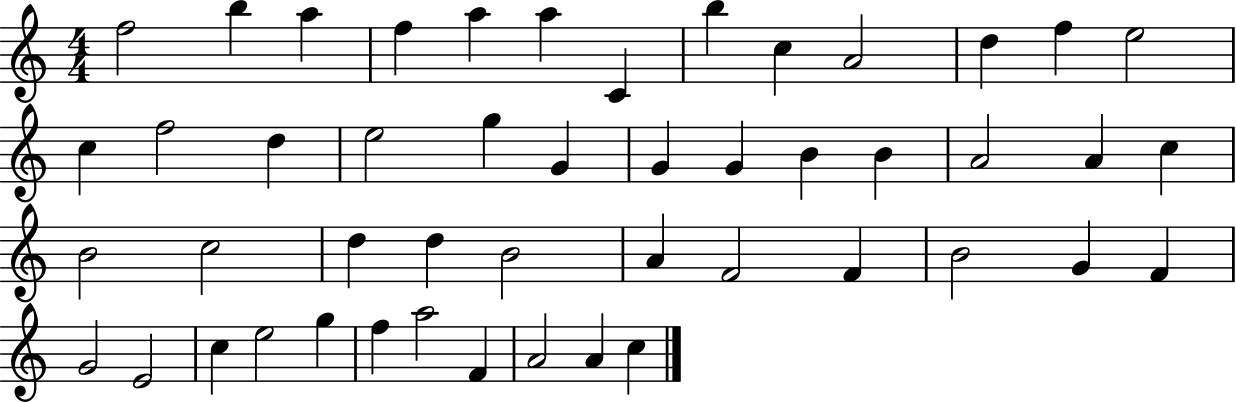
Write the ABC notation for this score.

X:1
T:
M:4/4
L:1/8
K:C
f4 b2 a2 | f2 a2 a2 C2 | b2 c2 A4 | d2 f2 e4 |
c2 f4 d2 | e4 g2 G2 | G2 G2 B2 B2 | A4 A2 c2 |
B4 c4 | d2 d2 B4 | A2 F4 F2 | B4 G2 F2 |
G4 E4 | c2 e4 g2 | f2 a4 F2 | A4 A2 c2 |]